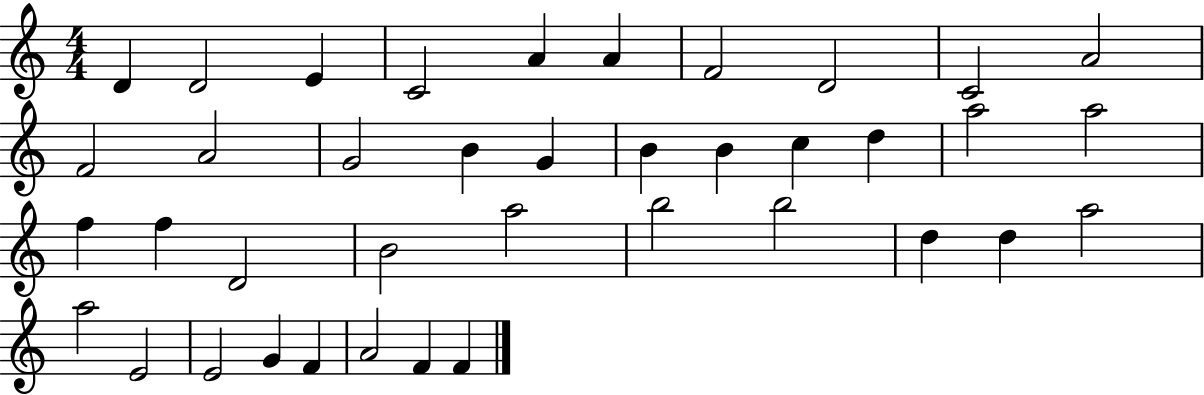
D4/q D4/h E4/q C4/h A4/q A4/q F4/h D4/h C4/h A4/h F4/h A4/h G4/h B4/q G4/q B4/q B4/q C5/q D5/q A5/h A5/h F5/q F5/q D4/h B4/h A5/h B5/h B5/h D5/q D5/q A5/h A5/h E4/h E4/h G4/q F4/q A4/h F4/q F4/q